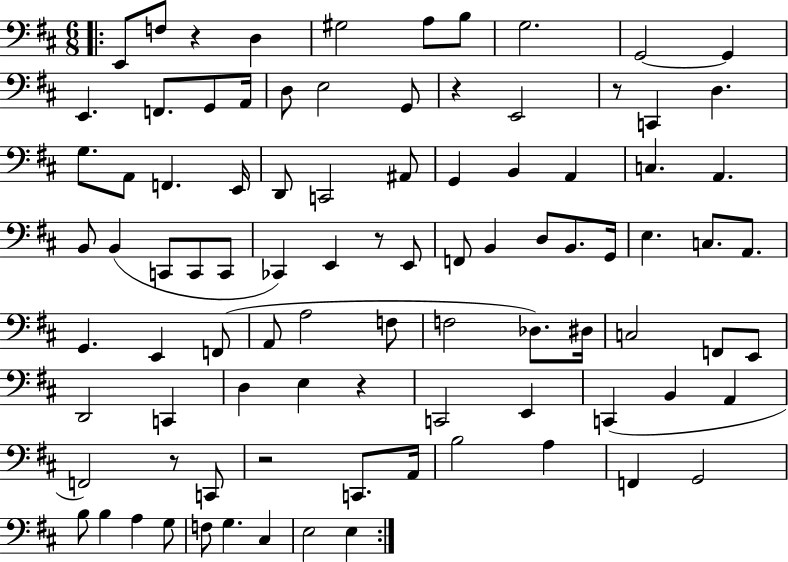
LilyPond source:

{
  \clef bass
  \numericTimeSignature
  \time 6/8
  \key d \major
  \repeat volta 2 { \bar ".|:" e,8 f8 r4 d4 | gis2 a8 b8 | g2. | g,2~ g,4 | \break e,4. f,8. g,8 a,16 | d8 e2 g,8 | r4 e,2 | r8 c,4 d4. | \break g8. a,8 f,4. e,16 | d,8 c,2 ais,8 | g,4 b,4 a,4 | c4. a,4. | \break b,8 b,4( c,8 c,8 c,8 | ces,4) e,4 r8 e,8 | f,8 b,4 d8 b,8. g,16 | e4. c8. a,8. | \break g,4. e,4 f,8( | a,8 a2 f8 | f2 des8.) dis16 | c2 f,8 e,8 | \break d,2 c,4 | d4 e4 r4 | c,2 e,4 | c,4( b,4 a,4 | \break f,2) r8 c,8 | r2 c,8. a,16 | b2 a4 | f,4 g,2 | \break b8 b4 a4 g8 | f8 g4. cis4 | e2 e4 | }
}